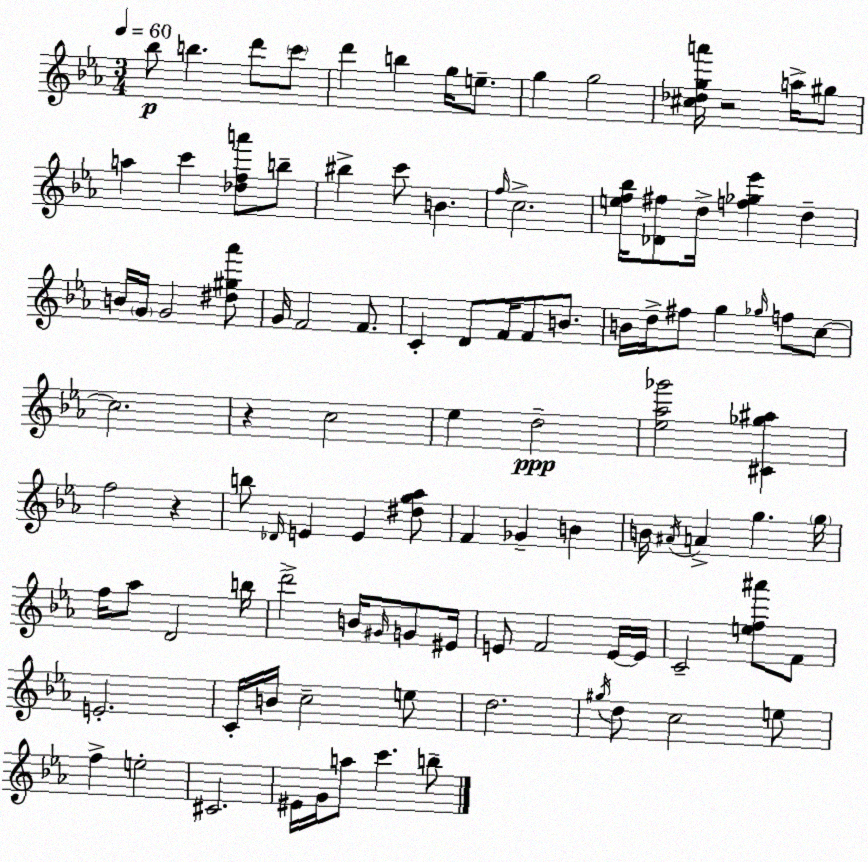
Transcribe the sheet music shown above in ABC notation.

X:1
T:
M:3/4
L:1/8
Q:1/4=60
K:Eb
!p!b =b3 d' c' | d'2 =b2 g/2 !tenuto!=e3/2 | g2 g4 | [^c_dg=a']/2 z4 !accent!=a/2 ^g |
=a2 c'2 [_df=a'] !tenuto!=b | !accent!^b2 c' =B3 | {f/2} !accent!c6 | [=efb]/2 [_D^f] !accent!=d/2 [=f_g_e']2 !tenuto!=d2 |
=B/2 G/2 G4 [^d^ga'] | G/2 F4 F3/2 | .C2 D F/2 F =B3/2 | =B/2 !accent!d/2 ^f g2 {_g/2} =f c- |
c6 | z2 c4 | e2 !ppp!!tenuto!d4 | [ea_g']4 [^C_g^a]2 |
f4 z2 | =b {_D/2} =E2 =E2 [^dga] | F2 !tenuto!_G2 =B2 | =B/2 {/^A/2} !accent!=A2 g3 g/2 |
f/2 a D4 =b/2 | !accent!d'4 =B/2 {^G/2} =G ^E/2 | =E F4 =E/2- =E/2 | !tenuto!C4 [=ef^a'] F |
.=E6 | .C/2 =B/2 !tenuto!c4 =e | d6 | {/^g/2} d c4 =e |
!accent!f2 .=e4 | ^C6 | ^E/2 G/2 =a c'3 !tenuto!=b |]